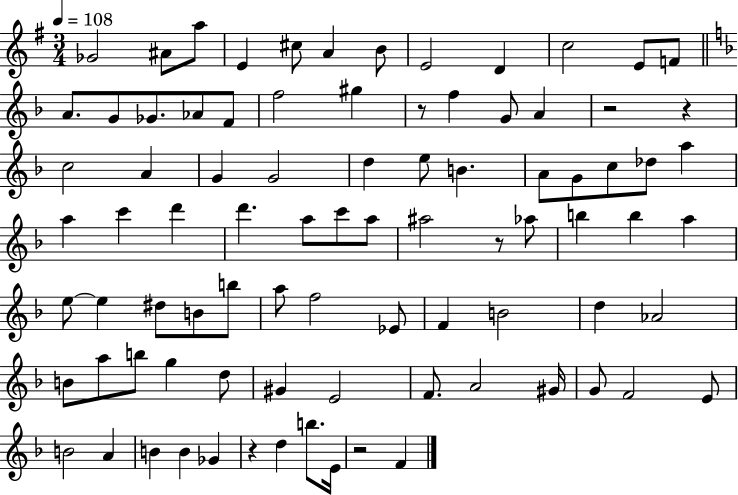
{
  \clef treble
  \numericTimeSignature
  \time 3/4
  \key g \major
  \tempo 4 = 108
  ges'2 ais'8 a''8 | e'4 cis''8 a'4 b'8 | e'2 d'4 | c''2 e'8 f'8 | \break \bar "||" \break \key f \major a'8. g'8 ges'8. aes'8 f'8 | f''2 gis''4 | r8 f''4 g'8 a'4 | r2 r4 | \break c''2 a'4 | g'4 g'2 | d''4 e''8 b'4. | a'8 g'8 c''8 des''8 a''4 | \break a''4 c'''4 d'''4 | d'''4. a''8 c'''8 a''8 | ais''2 r8 aes''8 | b''4 b''4 a''4 | \break e''8~ e''4 dis''8 b'8 b''8 | a''8 f''2 ees'8 | f'4 b'2 | d''4 aes'2 | \break b'8 a''8 b''8 g''4 d''8 | gis'4 e'2 | f'8. a'2 gis'16 | g'8 f'2 e'8 | \break b'2 a'4 | b'4 b'4 ges'4 | r4 d''4 b''8. e'16 | r2 f'4 | \break \bar "|."
}